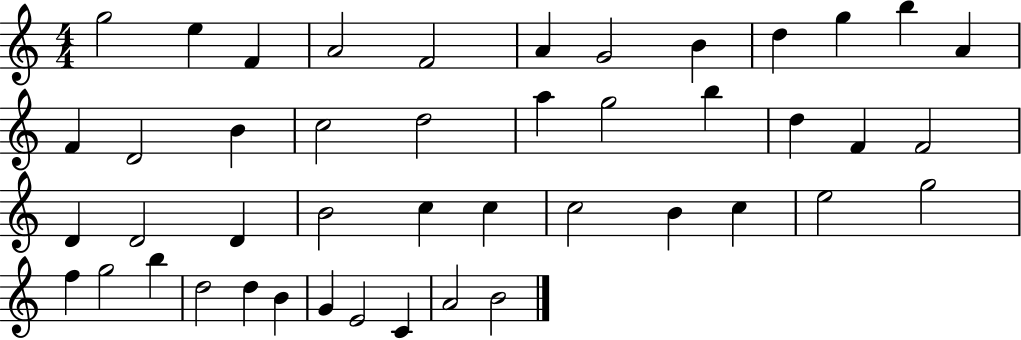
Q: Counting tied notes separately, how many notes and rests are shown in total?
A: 45